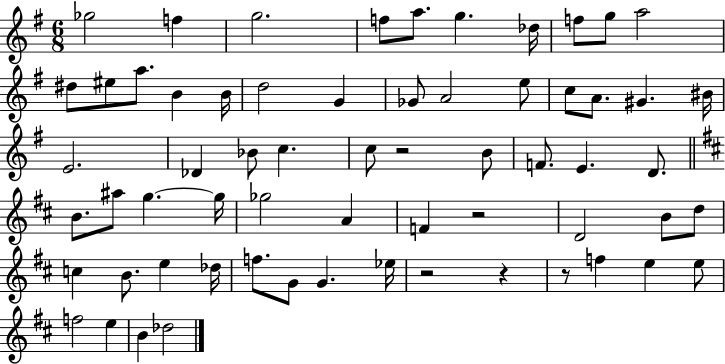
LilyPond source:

{
  \clef treble
  \numericTimeSignature
  \time 6/8
  \key g \major
  ges''2 f''4 | g''2. | f''8 a''8. g''4. des''16 | f''8 g''8 a''2 | \break dis''8 eis''8 a''8. b'4 b'16 | d''2 g'4 | ges'8 a'2 e''8 | c''8 a'8. gis'4. bis'16 | \break e'2. | des'4 bes'8 c''4. | c''8 r2 b'8 | f'8. e'4. d'8. | \break \bar "||" \break \key d \major b'8. ais''8 g''4.~ g''16 | ges''2 a'4 | f'4 r2 | d'2 b'8 d''8 | \break c''4 b'8. e''4 des''16 | f''8. g'8 g'4. ees''16 | r2 r4 | r8 f''4 e''4 e''8 | \break f''2 e''4 | b'4 des''2 | \bar "|."
}